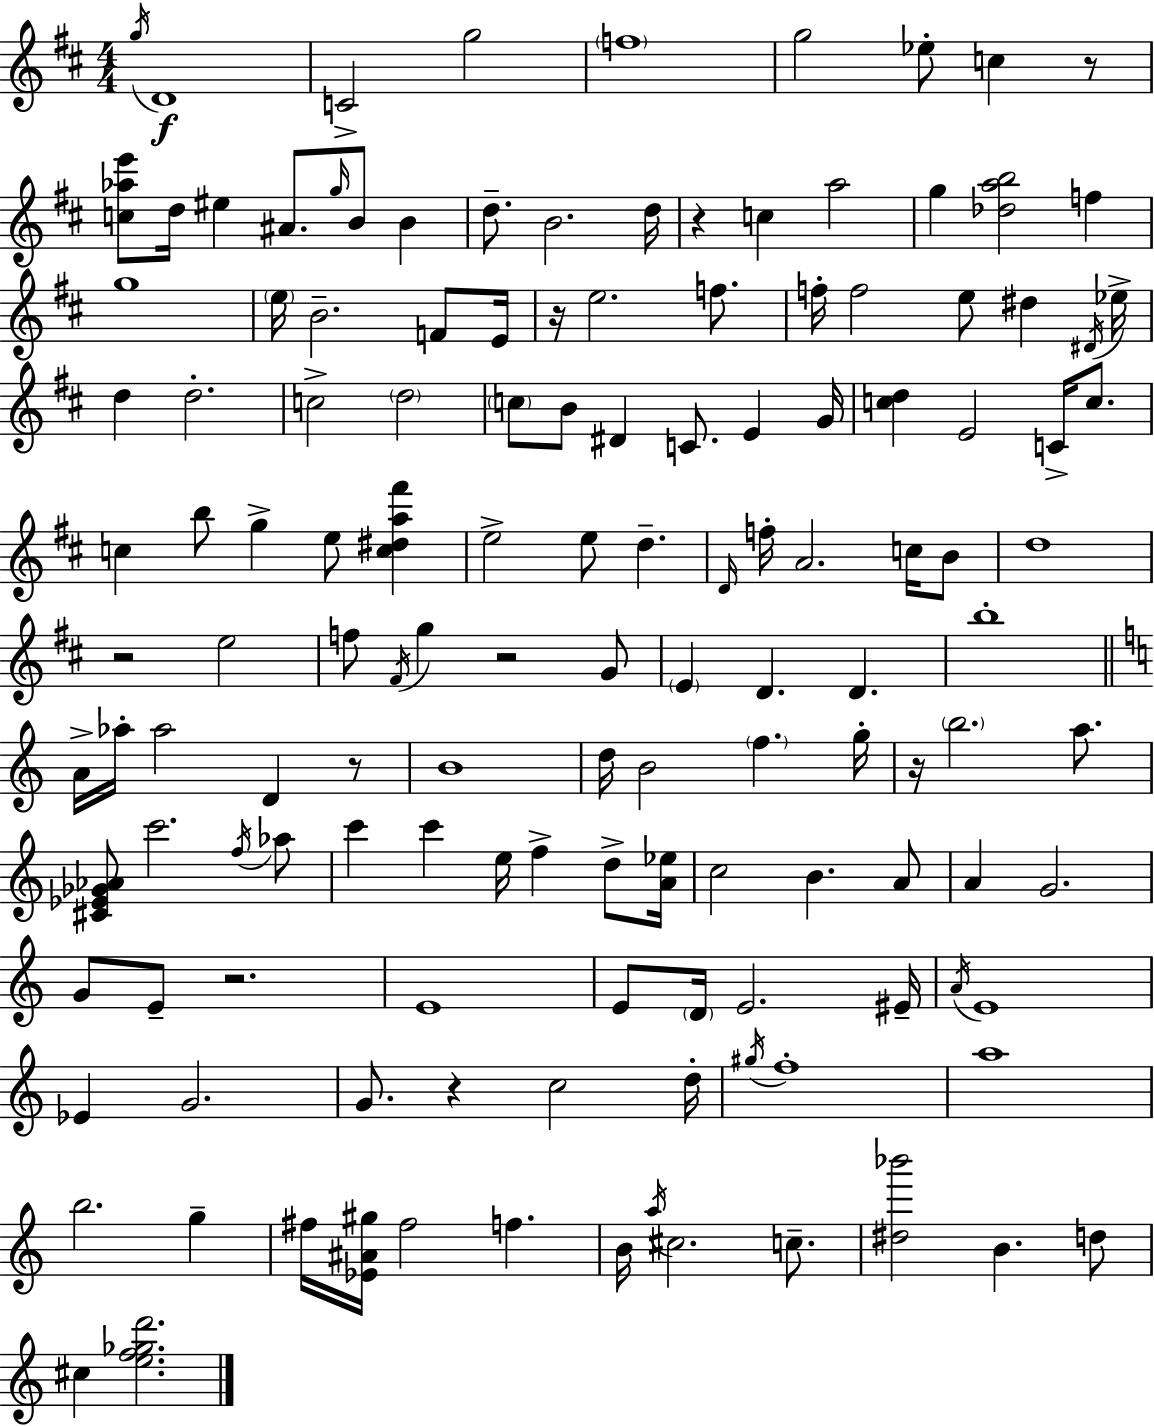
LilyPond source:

{
  \clef treble
  \numericTimeSignature
  \time 4/4
  \key d \major
  \acciaccatura { g''16 }\f d'1 | c'2-> g''2 | \parenthesize f''1 | g''2 ees''8-. c''4 r8 | \break <c'' aes'' e'''>8 d''16 eis''4 ais'8. \grace { g''16 } b'8 b'4 | d''8.-- b'2. d''16 | r4 c''4 a''2 | g''4 <des'' a'' b''>2 f''4 | \break g''1 | \parenthesize e''16 b'2.-- f'8 e'16 | r16 e''2. f''8. | f''16-. f''2 e''8 dis''4 \acciaccatura { dis'16 } ees''16-> | \break d''4 d''2.-. | c''2-> \parenthesize d''2 | \parenthesize c''8 b'8 dis'4 c'8. e'4 g'16 | <c'' d''>4 e'2 c'16-> c''8. | \break c''4 b''8 g''4-> e''8 <c'' dis'' a'' fis'''>4 | e''2-> e''8 d''4.-- | \grace { d'16 } f''16-. a'2. c''16 b'8 | d''1 | \break r2 e''2 | f''8 \acciaccatura { fis'16 } g''4 r2 g'8 | \parenthesize e'4 d'4. d'4. | b''1-. | \break \bar "||" \break \key c \major a'16-> aes''16-. aes''2 d'4 r8 | b'1 | d''16 b'2 \parenthesize f''4. g''16-. | r16 \parenthesize b''2. a''8. | \break <cis' ees' ges' aes'>8 c'''2. \acciaccatura { f''16 } aes''8 | c'''4 c'''4 e''16 f''4-> d''8-> <a' ees''>16 | c''2 b'4. a'8 | a'4 g'2. | \break g'8 e'8-- r2. | e'1 | e'8 \parenthesize d'16 e'2. eis'16-- | \acciaccatura { a'16 } e'1 | \break ees'4 g'2. | g'8. r4 c''2 d''16-. | \acciaccatura { gis''16 } f''1-. | a''1 | \break b''2. g''4-- | fis''16 <ees' ais' gis''>16 fis''2 f''4. | b'16 \acciaccatura { a''16 } cis''2. c''8.-- | <dis'' bes'''>2 b'4. d''8 | \break cis''4 <e'' f'' ges'' d'''>2. | \bar "|."
}